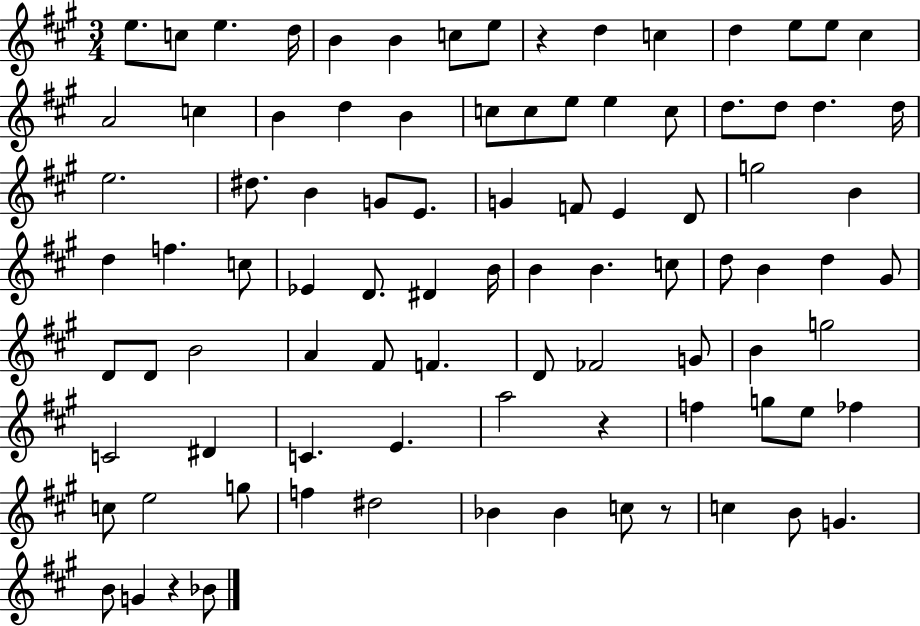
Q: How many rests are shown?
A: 4